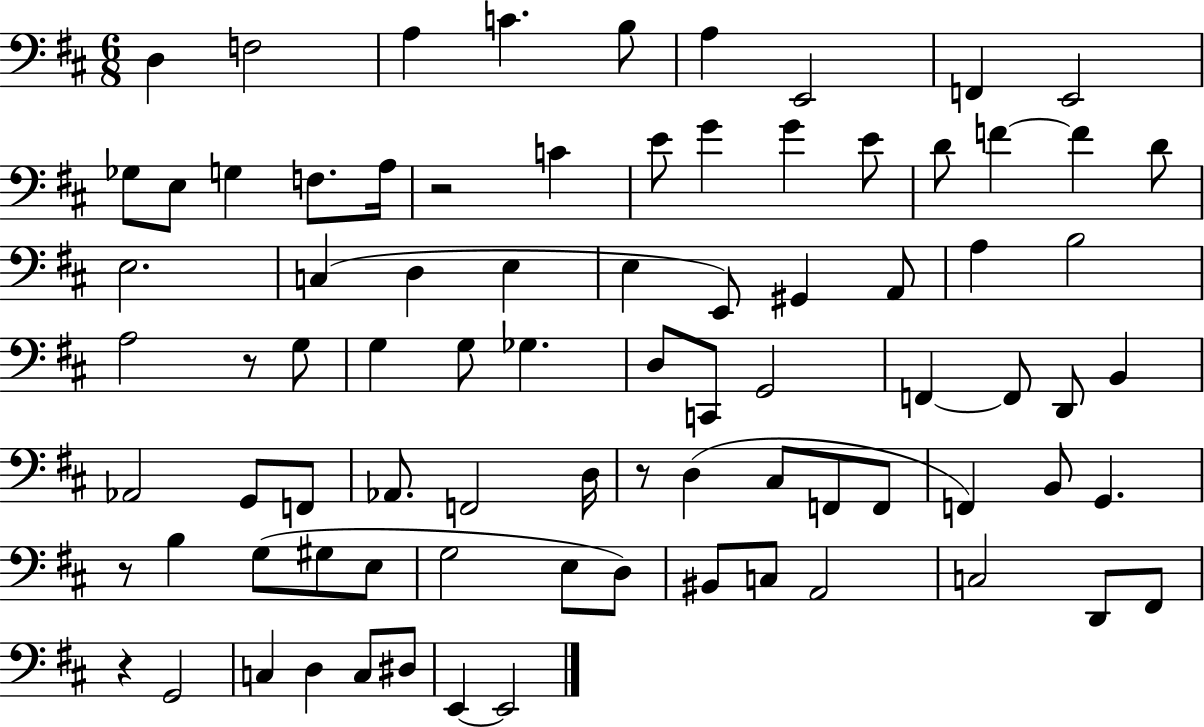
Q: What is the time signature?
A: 6/8